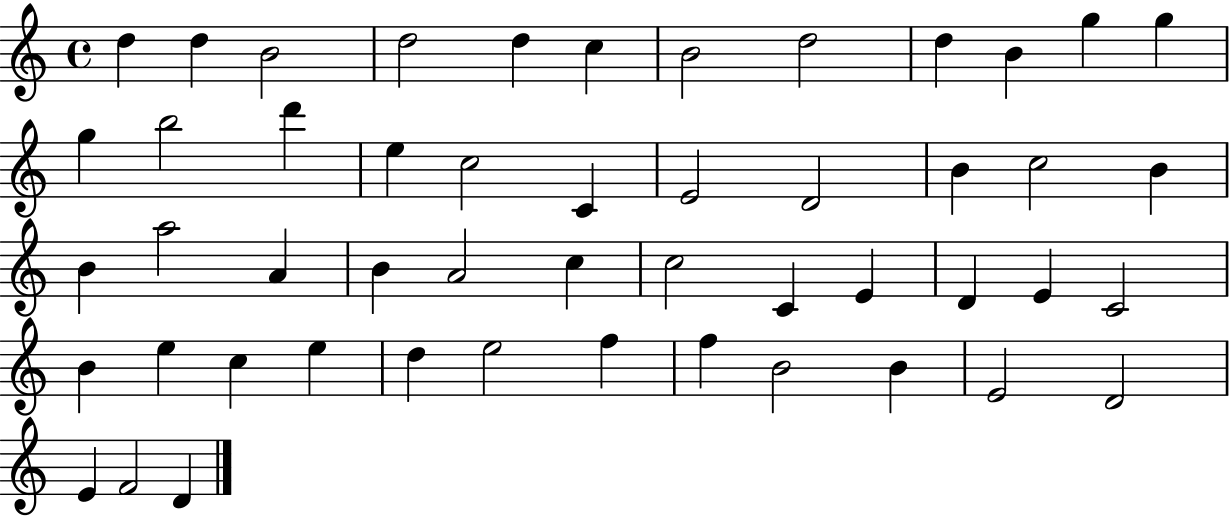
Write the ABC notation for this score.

X:1
T:
M:C
L:1/8
K:C
d2 d2 B4 | d4 d2 c2 | B4 d4 | d2 B2 g2 g2 |
g2 b4 d'2 | e2 c4 C2 | E4 D4 | B2 c4 B2 |
B2 a4 A2 | B2 A4 c2 | c4 C2 E2 | D2 E2 C4 |
B2 e2 c2 e2 | d2 e4 f2 | f2 B4 B2 | E4 D4 |
E2 F4 D2 |]